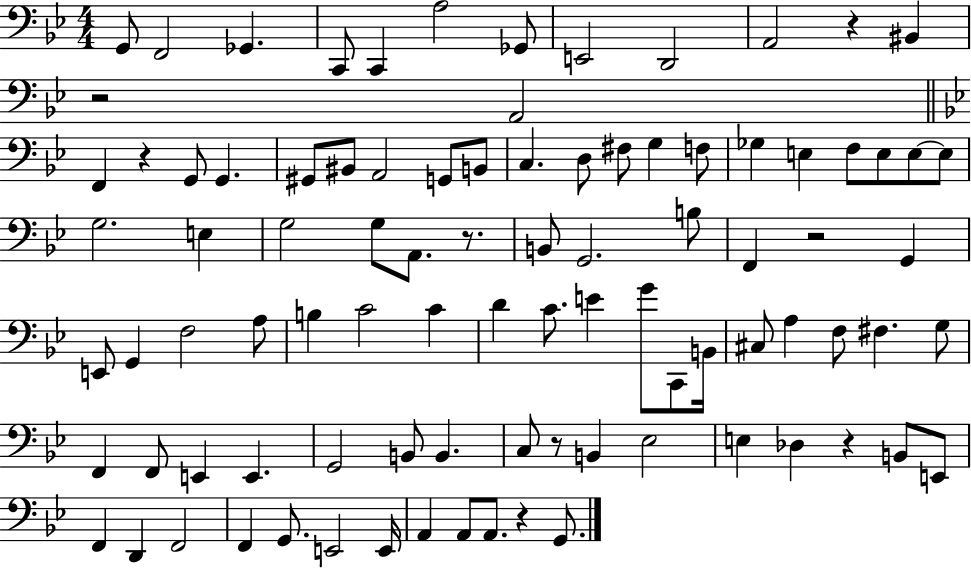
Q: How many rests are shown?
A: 8